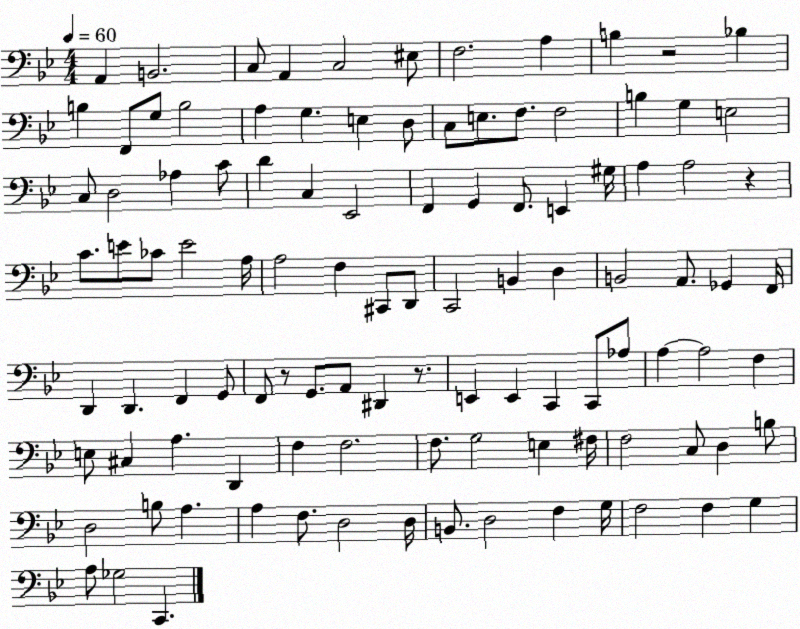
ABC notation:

X:1
T:
M:4/4
L:1/8
Q:1/4=60
K:Bb clef=bass
A,,2 =B,,6 | C, A,,2 C,4 ^E, | F,6 A,2 | =B,2 z4 _B,2 |
=B,2 F,, G, =B,4 | A,2 G,3 =E,2 D, | C, =E,3/2 F,3/2 F,4 | =B,2 G,2 =E,4 |
C, D,4 _A,2 C | D2 C,2 E,,4 | F,,2 G,,2 F,,3/2 =E,,2 ^G,/2 | A,2 A,4 z2 |
C3/2 =E _C =E4 A,/2 | A,4 F,2 ^C,, D,, | C,,4 =B,,2 D,2 | =B,,4 A,,3/2 _G,,2 F,,/2 |
D,,2 D,,3 F,,2 G,, | F,, z G,,3/2 A,, ^D,,2 z3/2 | =E,,2 =E,,2 C,,2 C,, _A, | A,2- A,4 F,2 |
=E, ^C,2 A,3 D,,2 | F,2 F,6 | F,3/2 G,4 =E,2 ^F,/2 | F,4 C, D,2 =B, |
D,4 =B, A,3 | A,2 F,3/2 D,4 D,/2 | =B,,3/2 D,4 F,2 G,/2 | F,4 F,2 G,2 |
A, _G,4 C,,3 |]